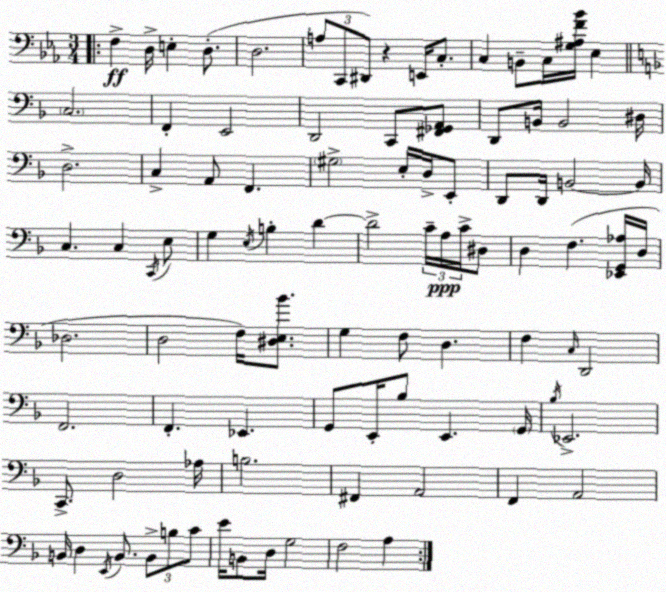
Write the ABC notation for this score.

X:1
T:
M:3/4
L:1/8
K:Cm clef=bass
|: !ff!!accent!F,2 !accent!D,/2 .=E,2 (.D,3/2 | D,6 | (3=A, C,, ^D,,) z2 =E,,/2 .C,3/2 | C,2 !tenuto!=B,, C,/2 [G,^A,F_B]/2 E,2 ||
K:Dm clef=bass
C,6 | .F,,2 E,,4 | D,,4 C,, [^F,,_G,,A,,] | D,, =B,,/2 =B,,4 ^D,/2 |
!accent!D,6 | !accent!C,2 A,, F,,3 | !accent!^G,4 .E,/2 !accent!D,/2 .E,, | D,, D,,/2 =B,,4- =B,,/2 |
C,3 C,2 {/C,,/2} E, | G,2 {/E,/2} .=B,2 D2- | !accent!D4 (3!tenuto!C/2 !ppp!A,/2 !accent!C/2 ^D, | D,2 (F,3 [_E,,G,,_A,]/2 D,/2 |
_D,6 | D,4 F,/2) [^D,E,B]3/2 | G,2 F, D,3 | F,2 {C,/2} D,,4 |
F,,6 | .F,,3 _E,,3 | G,, .E,,/2 B, E,,3 G,,/2 | {/B,/2} !accent!_E,,6 |
!accent!C,,3/2 D,4 _A,/2 | =B,6 | ^F,,2 A,,4 | F,,2 A,,4 |
=B,,/2 D,2 {/E,,/2} =B,,3/2 (3!accent!=B,, =B, C | E/2 =B,, D,/2 G,4 | F,4 A,2 :|